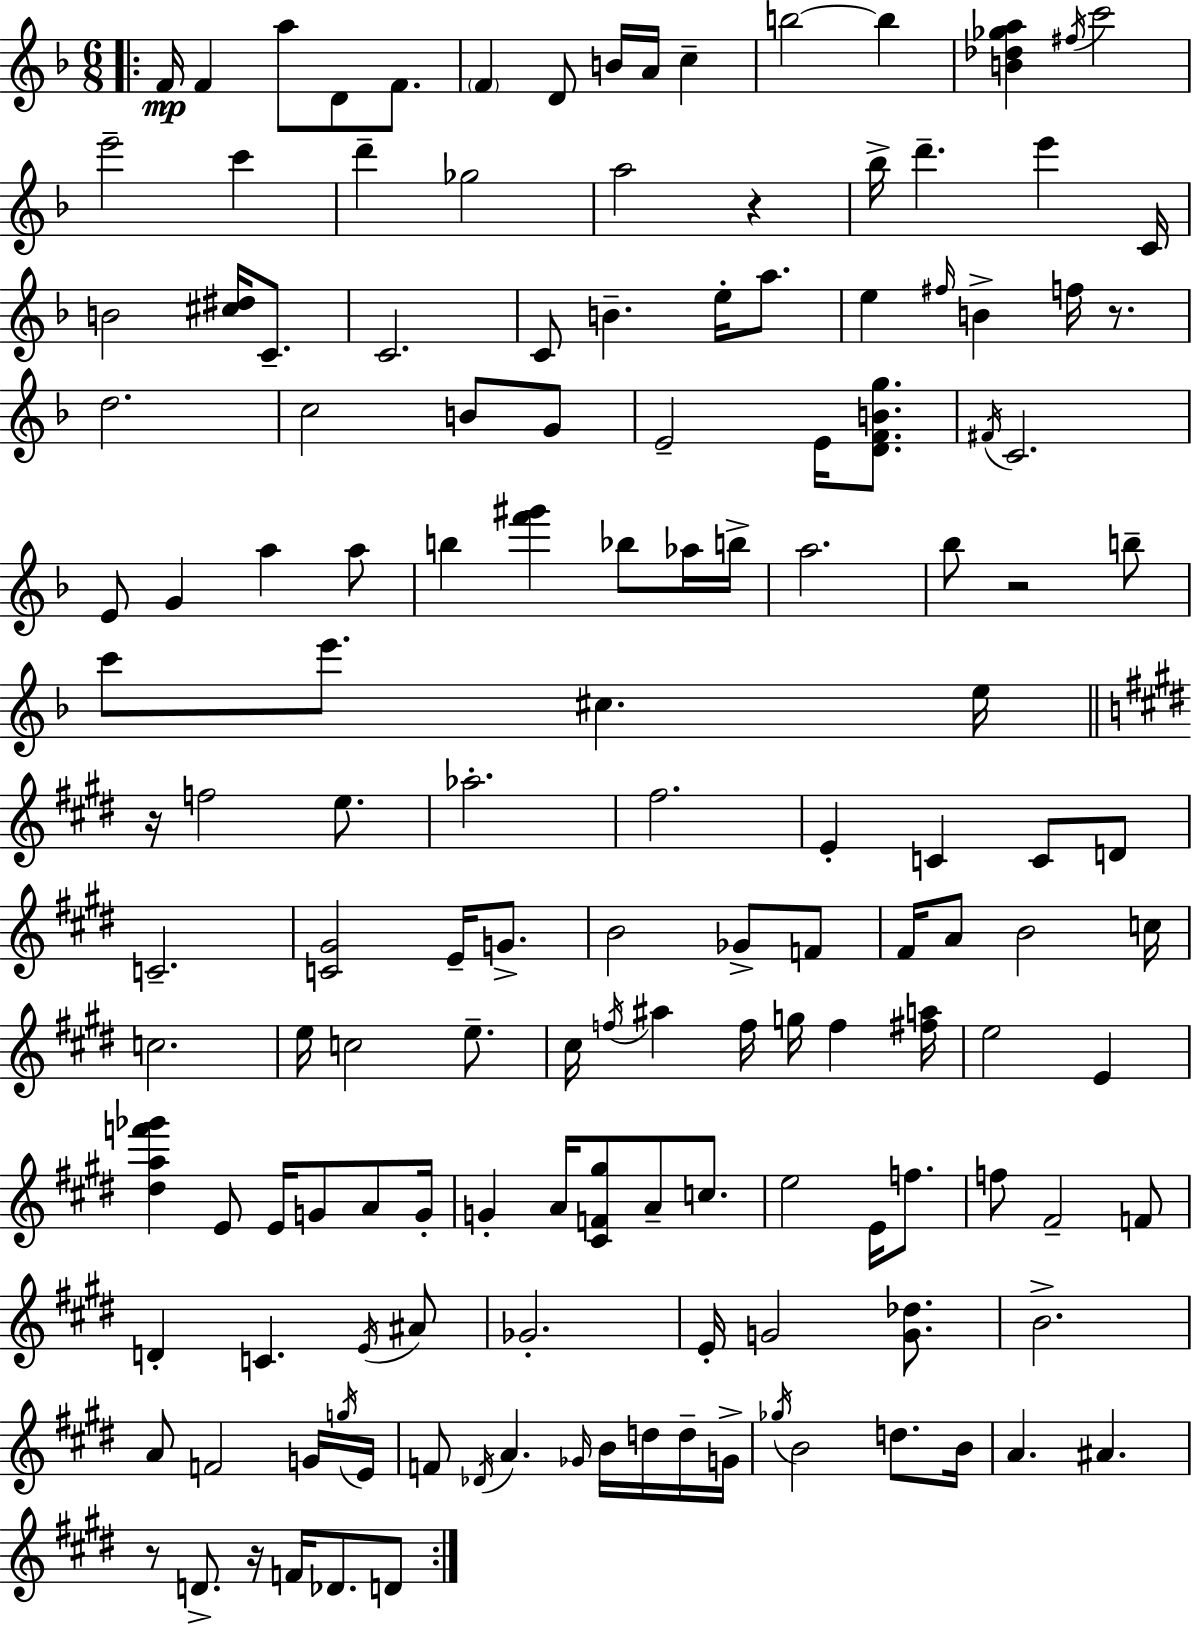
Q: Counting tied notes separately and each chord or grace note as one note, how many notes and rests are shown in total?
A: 148